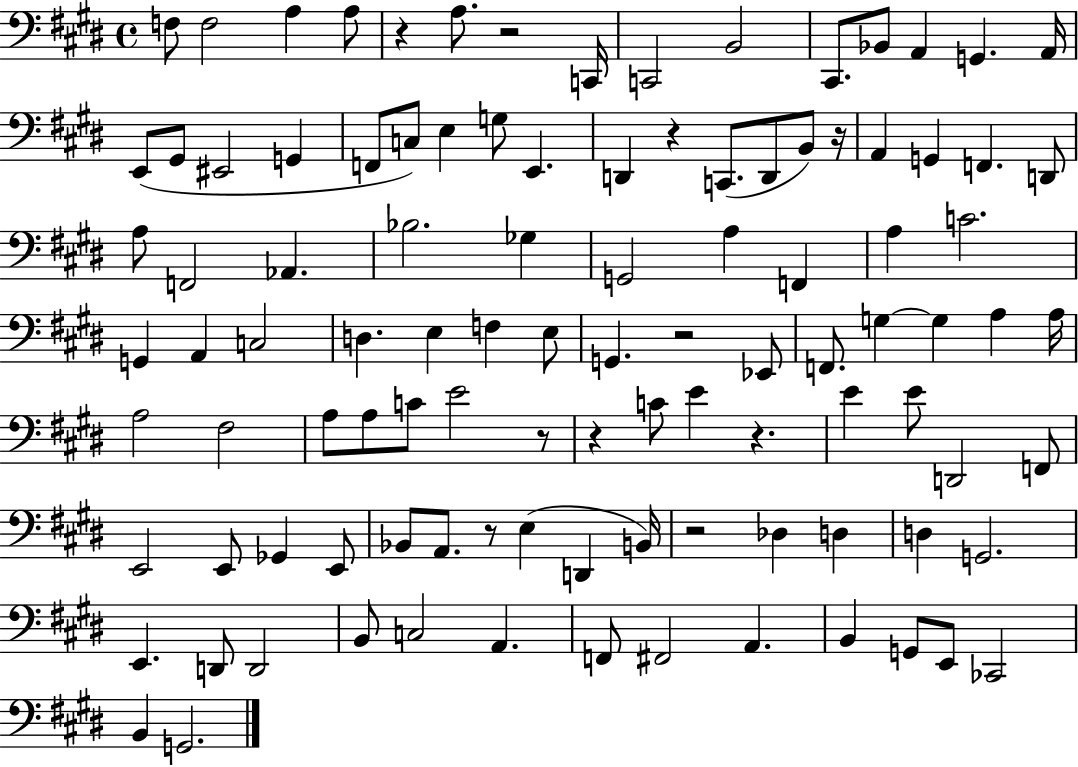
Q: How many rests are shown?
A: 10